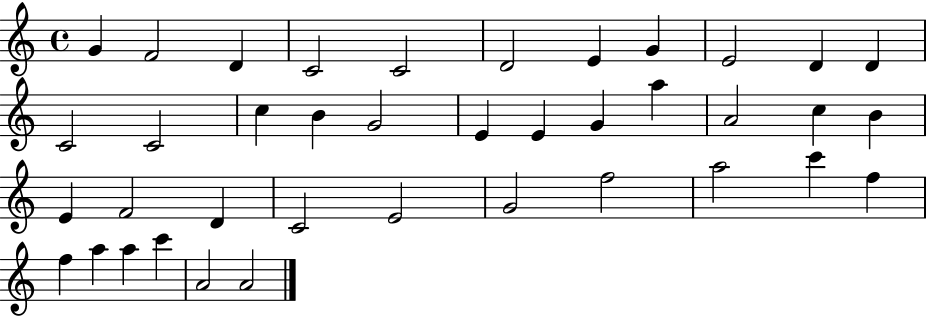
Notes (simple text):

G4/q F4/h D4/q C4/h C4/h D4/h E4/q G4/q E4/h D4/q D4/q C4/h C4/h C5/q B4/q G4/h E4/q E4/q G4/q A5/q A4/h C5/q B4/q E4/q F4/h D4/q C4/h E4/h G4/h F5/h A5/h C6/q F5/q F5/q A5/q A5/q C6/q A4/h A4/h